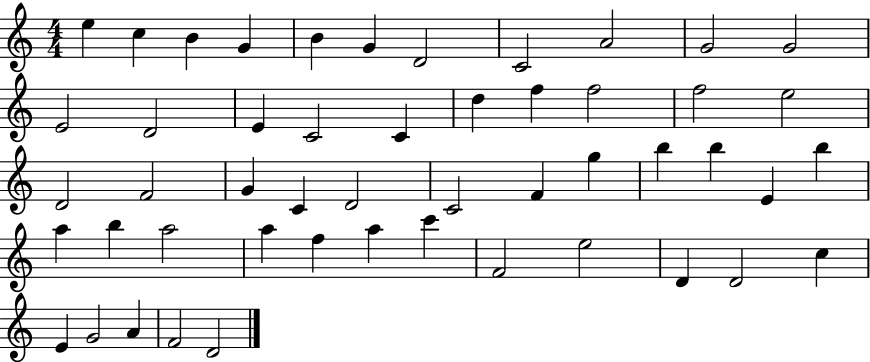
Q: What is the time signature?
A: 4/4